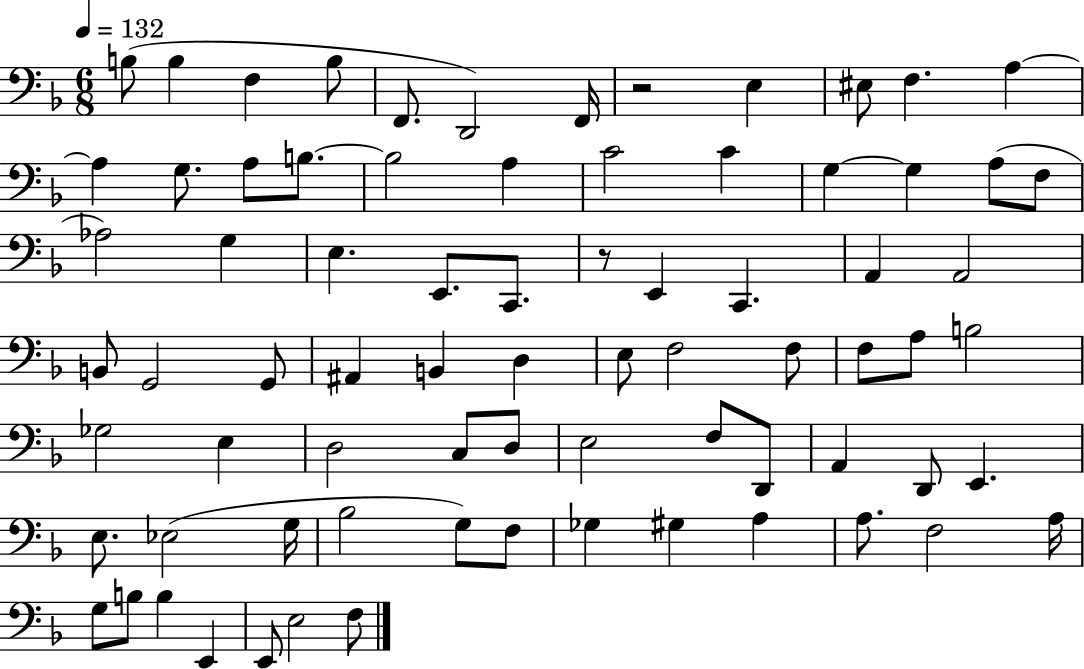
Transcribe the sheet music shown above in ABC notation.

X:1
T:
M:6/8
L:1/8
Q:1/4=132
K:F clef=bass
(=B, =B,2 F,2 =B, | F,,3/2 D,,4) F,,/2 | z4 E,2 | ^E, F,3 A,2- |
A,2 G,3/2 A, =B,3/2- | =B,4 A,2 | C4 C2 | G,2- G,2 (A, F, |
_A,4) G,2 | E,3 E,,3/2 C,,3/2 | z E,,2 C,,3 | A,,2 A,,4 |
=B,, G,,4 G,, | ^A,,2 =B,,2 D,2 | E, F,4 F, | F, A, =B,4 |
_G,4 E,2 | D,4 C, D, | E,4 F, D,, | A,,2 D,, E,,3 |
E,3/2 (_E,4 G,/2 | B,4 G,) F, | _G,2 ^G,2 A,2 | A,3/2 F,4 A,/2 |
G, =B, =B,2 E,,2 | E,, E,4 F, |]